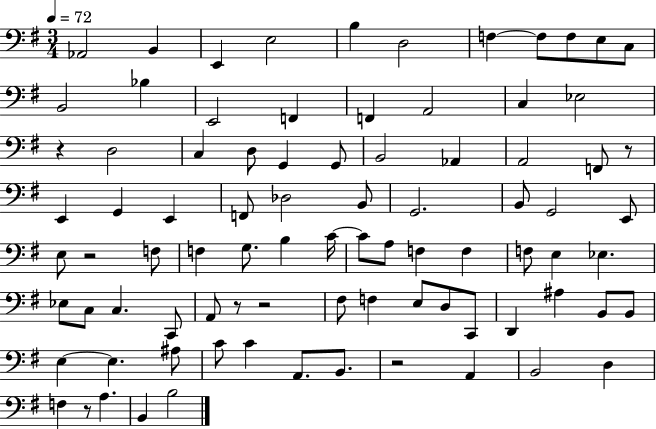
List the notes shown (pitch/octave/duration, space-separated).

Ab2/h B2/q E2/q E3/h B3/q D3/h F3/q F3/e F3/e E3/e C3/e B2/h Bb3/q E2/h F2/q F2/q A2/h C3/q Eb3/h R/q D3/h C3/q D3/e G2/q G2/e B2/h Ab2/q A2/h F2/e R/e E2/q G2/q E2/q F2/e Db3/h B2/e G2/h. B2/e G2/h E2/e E3/e R/h F3/e F3/q G3/e. B3/q C4/s C4/e A3/e F3/q F3/q F3/e E3/q Eb3/q. Eb3/e C3/e C3/q. C2/e A2/e R/e R/h F#3/e F3/q E3/e D3/e C2/e D2/q A#3/q B2/e B2/e E3/q E3/q. A#3/e C4/e C4/q A2/e. B2/e. R/h A2/q B2/h D3/q F3/q R/e A3/q. B2/q B3/h